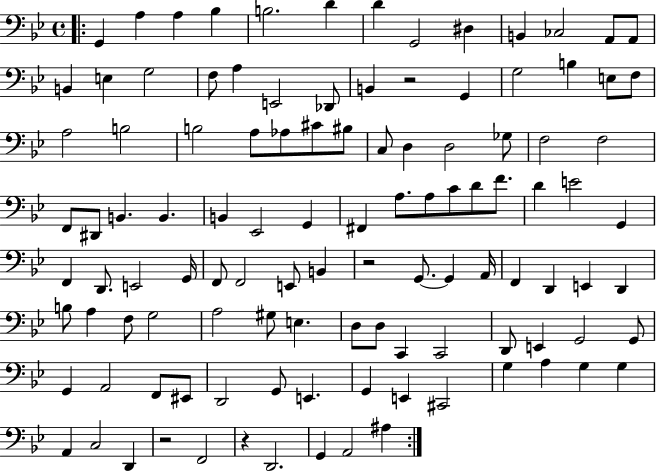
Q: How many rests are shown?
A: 4